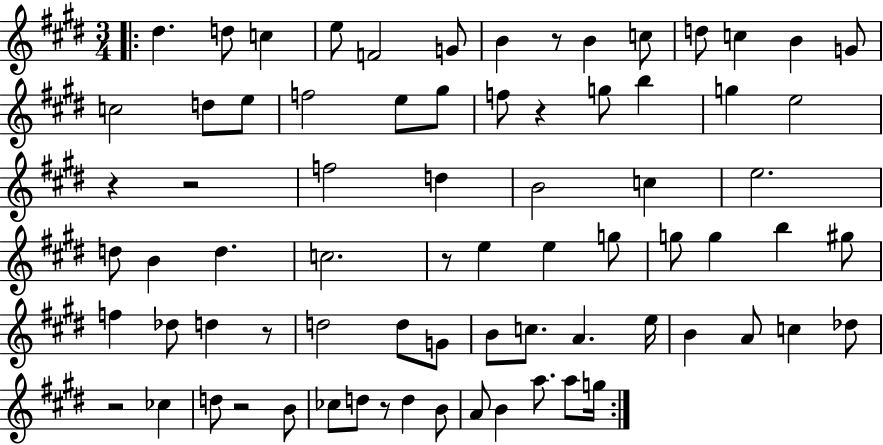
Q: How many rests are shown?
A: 9